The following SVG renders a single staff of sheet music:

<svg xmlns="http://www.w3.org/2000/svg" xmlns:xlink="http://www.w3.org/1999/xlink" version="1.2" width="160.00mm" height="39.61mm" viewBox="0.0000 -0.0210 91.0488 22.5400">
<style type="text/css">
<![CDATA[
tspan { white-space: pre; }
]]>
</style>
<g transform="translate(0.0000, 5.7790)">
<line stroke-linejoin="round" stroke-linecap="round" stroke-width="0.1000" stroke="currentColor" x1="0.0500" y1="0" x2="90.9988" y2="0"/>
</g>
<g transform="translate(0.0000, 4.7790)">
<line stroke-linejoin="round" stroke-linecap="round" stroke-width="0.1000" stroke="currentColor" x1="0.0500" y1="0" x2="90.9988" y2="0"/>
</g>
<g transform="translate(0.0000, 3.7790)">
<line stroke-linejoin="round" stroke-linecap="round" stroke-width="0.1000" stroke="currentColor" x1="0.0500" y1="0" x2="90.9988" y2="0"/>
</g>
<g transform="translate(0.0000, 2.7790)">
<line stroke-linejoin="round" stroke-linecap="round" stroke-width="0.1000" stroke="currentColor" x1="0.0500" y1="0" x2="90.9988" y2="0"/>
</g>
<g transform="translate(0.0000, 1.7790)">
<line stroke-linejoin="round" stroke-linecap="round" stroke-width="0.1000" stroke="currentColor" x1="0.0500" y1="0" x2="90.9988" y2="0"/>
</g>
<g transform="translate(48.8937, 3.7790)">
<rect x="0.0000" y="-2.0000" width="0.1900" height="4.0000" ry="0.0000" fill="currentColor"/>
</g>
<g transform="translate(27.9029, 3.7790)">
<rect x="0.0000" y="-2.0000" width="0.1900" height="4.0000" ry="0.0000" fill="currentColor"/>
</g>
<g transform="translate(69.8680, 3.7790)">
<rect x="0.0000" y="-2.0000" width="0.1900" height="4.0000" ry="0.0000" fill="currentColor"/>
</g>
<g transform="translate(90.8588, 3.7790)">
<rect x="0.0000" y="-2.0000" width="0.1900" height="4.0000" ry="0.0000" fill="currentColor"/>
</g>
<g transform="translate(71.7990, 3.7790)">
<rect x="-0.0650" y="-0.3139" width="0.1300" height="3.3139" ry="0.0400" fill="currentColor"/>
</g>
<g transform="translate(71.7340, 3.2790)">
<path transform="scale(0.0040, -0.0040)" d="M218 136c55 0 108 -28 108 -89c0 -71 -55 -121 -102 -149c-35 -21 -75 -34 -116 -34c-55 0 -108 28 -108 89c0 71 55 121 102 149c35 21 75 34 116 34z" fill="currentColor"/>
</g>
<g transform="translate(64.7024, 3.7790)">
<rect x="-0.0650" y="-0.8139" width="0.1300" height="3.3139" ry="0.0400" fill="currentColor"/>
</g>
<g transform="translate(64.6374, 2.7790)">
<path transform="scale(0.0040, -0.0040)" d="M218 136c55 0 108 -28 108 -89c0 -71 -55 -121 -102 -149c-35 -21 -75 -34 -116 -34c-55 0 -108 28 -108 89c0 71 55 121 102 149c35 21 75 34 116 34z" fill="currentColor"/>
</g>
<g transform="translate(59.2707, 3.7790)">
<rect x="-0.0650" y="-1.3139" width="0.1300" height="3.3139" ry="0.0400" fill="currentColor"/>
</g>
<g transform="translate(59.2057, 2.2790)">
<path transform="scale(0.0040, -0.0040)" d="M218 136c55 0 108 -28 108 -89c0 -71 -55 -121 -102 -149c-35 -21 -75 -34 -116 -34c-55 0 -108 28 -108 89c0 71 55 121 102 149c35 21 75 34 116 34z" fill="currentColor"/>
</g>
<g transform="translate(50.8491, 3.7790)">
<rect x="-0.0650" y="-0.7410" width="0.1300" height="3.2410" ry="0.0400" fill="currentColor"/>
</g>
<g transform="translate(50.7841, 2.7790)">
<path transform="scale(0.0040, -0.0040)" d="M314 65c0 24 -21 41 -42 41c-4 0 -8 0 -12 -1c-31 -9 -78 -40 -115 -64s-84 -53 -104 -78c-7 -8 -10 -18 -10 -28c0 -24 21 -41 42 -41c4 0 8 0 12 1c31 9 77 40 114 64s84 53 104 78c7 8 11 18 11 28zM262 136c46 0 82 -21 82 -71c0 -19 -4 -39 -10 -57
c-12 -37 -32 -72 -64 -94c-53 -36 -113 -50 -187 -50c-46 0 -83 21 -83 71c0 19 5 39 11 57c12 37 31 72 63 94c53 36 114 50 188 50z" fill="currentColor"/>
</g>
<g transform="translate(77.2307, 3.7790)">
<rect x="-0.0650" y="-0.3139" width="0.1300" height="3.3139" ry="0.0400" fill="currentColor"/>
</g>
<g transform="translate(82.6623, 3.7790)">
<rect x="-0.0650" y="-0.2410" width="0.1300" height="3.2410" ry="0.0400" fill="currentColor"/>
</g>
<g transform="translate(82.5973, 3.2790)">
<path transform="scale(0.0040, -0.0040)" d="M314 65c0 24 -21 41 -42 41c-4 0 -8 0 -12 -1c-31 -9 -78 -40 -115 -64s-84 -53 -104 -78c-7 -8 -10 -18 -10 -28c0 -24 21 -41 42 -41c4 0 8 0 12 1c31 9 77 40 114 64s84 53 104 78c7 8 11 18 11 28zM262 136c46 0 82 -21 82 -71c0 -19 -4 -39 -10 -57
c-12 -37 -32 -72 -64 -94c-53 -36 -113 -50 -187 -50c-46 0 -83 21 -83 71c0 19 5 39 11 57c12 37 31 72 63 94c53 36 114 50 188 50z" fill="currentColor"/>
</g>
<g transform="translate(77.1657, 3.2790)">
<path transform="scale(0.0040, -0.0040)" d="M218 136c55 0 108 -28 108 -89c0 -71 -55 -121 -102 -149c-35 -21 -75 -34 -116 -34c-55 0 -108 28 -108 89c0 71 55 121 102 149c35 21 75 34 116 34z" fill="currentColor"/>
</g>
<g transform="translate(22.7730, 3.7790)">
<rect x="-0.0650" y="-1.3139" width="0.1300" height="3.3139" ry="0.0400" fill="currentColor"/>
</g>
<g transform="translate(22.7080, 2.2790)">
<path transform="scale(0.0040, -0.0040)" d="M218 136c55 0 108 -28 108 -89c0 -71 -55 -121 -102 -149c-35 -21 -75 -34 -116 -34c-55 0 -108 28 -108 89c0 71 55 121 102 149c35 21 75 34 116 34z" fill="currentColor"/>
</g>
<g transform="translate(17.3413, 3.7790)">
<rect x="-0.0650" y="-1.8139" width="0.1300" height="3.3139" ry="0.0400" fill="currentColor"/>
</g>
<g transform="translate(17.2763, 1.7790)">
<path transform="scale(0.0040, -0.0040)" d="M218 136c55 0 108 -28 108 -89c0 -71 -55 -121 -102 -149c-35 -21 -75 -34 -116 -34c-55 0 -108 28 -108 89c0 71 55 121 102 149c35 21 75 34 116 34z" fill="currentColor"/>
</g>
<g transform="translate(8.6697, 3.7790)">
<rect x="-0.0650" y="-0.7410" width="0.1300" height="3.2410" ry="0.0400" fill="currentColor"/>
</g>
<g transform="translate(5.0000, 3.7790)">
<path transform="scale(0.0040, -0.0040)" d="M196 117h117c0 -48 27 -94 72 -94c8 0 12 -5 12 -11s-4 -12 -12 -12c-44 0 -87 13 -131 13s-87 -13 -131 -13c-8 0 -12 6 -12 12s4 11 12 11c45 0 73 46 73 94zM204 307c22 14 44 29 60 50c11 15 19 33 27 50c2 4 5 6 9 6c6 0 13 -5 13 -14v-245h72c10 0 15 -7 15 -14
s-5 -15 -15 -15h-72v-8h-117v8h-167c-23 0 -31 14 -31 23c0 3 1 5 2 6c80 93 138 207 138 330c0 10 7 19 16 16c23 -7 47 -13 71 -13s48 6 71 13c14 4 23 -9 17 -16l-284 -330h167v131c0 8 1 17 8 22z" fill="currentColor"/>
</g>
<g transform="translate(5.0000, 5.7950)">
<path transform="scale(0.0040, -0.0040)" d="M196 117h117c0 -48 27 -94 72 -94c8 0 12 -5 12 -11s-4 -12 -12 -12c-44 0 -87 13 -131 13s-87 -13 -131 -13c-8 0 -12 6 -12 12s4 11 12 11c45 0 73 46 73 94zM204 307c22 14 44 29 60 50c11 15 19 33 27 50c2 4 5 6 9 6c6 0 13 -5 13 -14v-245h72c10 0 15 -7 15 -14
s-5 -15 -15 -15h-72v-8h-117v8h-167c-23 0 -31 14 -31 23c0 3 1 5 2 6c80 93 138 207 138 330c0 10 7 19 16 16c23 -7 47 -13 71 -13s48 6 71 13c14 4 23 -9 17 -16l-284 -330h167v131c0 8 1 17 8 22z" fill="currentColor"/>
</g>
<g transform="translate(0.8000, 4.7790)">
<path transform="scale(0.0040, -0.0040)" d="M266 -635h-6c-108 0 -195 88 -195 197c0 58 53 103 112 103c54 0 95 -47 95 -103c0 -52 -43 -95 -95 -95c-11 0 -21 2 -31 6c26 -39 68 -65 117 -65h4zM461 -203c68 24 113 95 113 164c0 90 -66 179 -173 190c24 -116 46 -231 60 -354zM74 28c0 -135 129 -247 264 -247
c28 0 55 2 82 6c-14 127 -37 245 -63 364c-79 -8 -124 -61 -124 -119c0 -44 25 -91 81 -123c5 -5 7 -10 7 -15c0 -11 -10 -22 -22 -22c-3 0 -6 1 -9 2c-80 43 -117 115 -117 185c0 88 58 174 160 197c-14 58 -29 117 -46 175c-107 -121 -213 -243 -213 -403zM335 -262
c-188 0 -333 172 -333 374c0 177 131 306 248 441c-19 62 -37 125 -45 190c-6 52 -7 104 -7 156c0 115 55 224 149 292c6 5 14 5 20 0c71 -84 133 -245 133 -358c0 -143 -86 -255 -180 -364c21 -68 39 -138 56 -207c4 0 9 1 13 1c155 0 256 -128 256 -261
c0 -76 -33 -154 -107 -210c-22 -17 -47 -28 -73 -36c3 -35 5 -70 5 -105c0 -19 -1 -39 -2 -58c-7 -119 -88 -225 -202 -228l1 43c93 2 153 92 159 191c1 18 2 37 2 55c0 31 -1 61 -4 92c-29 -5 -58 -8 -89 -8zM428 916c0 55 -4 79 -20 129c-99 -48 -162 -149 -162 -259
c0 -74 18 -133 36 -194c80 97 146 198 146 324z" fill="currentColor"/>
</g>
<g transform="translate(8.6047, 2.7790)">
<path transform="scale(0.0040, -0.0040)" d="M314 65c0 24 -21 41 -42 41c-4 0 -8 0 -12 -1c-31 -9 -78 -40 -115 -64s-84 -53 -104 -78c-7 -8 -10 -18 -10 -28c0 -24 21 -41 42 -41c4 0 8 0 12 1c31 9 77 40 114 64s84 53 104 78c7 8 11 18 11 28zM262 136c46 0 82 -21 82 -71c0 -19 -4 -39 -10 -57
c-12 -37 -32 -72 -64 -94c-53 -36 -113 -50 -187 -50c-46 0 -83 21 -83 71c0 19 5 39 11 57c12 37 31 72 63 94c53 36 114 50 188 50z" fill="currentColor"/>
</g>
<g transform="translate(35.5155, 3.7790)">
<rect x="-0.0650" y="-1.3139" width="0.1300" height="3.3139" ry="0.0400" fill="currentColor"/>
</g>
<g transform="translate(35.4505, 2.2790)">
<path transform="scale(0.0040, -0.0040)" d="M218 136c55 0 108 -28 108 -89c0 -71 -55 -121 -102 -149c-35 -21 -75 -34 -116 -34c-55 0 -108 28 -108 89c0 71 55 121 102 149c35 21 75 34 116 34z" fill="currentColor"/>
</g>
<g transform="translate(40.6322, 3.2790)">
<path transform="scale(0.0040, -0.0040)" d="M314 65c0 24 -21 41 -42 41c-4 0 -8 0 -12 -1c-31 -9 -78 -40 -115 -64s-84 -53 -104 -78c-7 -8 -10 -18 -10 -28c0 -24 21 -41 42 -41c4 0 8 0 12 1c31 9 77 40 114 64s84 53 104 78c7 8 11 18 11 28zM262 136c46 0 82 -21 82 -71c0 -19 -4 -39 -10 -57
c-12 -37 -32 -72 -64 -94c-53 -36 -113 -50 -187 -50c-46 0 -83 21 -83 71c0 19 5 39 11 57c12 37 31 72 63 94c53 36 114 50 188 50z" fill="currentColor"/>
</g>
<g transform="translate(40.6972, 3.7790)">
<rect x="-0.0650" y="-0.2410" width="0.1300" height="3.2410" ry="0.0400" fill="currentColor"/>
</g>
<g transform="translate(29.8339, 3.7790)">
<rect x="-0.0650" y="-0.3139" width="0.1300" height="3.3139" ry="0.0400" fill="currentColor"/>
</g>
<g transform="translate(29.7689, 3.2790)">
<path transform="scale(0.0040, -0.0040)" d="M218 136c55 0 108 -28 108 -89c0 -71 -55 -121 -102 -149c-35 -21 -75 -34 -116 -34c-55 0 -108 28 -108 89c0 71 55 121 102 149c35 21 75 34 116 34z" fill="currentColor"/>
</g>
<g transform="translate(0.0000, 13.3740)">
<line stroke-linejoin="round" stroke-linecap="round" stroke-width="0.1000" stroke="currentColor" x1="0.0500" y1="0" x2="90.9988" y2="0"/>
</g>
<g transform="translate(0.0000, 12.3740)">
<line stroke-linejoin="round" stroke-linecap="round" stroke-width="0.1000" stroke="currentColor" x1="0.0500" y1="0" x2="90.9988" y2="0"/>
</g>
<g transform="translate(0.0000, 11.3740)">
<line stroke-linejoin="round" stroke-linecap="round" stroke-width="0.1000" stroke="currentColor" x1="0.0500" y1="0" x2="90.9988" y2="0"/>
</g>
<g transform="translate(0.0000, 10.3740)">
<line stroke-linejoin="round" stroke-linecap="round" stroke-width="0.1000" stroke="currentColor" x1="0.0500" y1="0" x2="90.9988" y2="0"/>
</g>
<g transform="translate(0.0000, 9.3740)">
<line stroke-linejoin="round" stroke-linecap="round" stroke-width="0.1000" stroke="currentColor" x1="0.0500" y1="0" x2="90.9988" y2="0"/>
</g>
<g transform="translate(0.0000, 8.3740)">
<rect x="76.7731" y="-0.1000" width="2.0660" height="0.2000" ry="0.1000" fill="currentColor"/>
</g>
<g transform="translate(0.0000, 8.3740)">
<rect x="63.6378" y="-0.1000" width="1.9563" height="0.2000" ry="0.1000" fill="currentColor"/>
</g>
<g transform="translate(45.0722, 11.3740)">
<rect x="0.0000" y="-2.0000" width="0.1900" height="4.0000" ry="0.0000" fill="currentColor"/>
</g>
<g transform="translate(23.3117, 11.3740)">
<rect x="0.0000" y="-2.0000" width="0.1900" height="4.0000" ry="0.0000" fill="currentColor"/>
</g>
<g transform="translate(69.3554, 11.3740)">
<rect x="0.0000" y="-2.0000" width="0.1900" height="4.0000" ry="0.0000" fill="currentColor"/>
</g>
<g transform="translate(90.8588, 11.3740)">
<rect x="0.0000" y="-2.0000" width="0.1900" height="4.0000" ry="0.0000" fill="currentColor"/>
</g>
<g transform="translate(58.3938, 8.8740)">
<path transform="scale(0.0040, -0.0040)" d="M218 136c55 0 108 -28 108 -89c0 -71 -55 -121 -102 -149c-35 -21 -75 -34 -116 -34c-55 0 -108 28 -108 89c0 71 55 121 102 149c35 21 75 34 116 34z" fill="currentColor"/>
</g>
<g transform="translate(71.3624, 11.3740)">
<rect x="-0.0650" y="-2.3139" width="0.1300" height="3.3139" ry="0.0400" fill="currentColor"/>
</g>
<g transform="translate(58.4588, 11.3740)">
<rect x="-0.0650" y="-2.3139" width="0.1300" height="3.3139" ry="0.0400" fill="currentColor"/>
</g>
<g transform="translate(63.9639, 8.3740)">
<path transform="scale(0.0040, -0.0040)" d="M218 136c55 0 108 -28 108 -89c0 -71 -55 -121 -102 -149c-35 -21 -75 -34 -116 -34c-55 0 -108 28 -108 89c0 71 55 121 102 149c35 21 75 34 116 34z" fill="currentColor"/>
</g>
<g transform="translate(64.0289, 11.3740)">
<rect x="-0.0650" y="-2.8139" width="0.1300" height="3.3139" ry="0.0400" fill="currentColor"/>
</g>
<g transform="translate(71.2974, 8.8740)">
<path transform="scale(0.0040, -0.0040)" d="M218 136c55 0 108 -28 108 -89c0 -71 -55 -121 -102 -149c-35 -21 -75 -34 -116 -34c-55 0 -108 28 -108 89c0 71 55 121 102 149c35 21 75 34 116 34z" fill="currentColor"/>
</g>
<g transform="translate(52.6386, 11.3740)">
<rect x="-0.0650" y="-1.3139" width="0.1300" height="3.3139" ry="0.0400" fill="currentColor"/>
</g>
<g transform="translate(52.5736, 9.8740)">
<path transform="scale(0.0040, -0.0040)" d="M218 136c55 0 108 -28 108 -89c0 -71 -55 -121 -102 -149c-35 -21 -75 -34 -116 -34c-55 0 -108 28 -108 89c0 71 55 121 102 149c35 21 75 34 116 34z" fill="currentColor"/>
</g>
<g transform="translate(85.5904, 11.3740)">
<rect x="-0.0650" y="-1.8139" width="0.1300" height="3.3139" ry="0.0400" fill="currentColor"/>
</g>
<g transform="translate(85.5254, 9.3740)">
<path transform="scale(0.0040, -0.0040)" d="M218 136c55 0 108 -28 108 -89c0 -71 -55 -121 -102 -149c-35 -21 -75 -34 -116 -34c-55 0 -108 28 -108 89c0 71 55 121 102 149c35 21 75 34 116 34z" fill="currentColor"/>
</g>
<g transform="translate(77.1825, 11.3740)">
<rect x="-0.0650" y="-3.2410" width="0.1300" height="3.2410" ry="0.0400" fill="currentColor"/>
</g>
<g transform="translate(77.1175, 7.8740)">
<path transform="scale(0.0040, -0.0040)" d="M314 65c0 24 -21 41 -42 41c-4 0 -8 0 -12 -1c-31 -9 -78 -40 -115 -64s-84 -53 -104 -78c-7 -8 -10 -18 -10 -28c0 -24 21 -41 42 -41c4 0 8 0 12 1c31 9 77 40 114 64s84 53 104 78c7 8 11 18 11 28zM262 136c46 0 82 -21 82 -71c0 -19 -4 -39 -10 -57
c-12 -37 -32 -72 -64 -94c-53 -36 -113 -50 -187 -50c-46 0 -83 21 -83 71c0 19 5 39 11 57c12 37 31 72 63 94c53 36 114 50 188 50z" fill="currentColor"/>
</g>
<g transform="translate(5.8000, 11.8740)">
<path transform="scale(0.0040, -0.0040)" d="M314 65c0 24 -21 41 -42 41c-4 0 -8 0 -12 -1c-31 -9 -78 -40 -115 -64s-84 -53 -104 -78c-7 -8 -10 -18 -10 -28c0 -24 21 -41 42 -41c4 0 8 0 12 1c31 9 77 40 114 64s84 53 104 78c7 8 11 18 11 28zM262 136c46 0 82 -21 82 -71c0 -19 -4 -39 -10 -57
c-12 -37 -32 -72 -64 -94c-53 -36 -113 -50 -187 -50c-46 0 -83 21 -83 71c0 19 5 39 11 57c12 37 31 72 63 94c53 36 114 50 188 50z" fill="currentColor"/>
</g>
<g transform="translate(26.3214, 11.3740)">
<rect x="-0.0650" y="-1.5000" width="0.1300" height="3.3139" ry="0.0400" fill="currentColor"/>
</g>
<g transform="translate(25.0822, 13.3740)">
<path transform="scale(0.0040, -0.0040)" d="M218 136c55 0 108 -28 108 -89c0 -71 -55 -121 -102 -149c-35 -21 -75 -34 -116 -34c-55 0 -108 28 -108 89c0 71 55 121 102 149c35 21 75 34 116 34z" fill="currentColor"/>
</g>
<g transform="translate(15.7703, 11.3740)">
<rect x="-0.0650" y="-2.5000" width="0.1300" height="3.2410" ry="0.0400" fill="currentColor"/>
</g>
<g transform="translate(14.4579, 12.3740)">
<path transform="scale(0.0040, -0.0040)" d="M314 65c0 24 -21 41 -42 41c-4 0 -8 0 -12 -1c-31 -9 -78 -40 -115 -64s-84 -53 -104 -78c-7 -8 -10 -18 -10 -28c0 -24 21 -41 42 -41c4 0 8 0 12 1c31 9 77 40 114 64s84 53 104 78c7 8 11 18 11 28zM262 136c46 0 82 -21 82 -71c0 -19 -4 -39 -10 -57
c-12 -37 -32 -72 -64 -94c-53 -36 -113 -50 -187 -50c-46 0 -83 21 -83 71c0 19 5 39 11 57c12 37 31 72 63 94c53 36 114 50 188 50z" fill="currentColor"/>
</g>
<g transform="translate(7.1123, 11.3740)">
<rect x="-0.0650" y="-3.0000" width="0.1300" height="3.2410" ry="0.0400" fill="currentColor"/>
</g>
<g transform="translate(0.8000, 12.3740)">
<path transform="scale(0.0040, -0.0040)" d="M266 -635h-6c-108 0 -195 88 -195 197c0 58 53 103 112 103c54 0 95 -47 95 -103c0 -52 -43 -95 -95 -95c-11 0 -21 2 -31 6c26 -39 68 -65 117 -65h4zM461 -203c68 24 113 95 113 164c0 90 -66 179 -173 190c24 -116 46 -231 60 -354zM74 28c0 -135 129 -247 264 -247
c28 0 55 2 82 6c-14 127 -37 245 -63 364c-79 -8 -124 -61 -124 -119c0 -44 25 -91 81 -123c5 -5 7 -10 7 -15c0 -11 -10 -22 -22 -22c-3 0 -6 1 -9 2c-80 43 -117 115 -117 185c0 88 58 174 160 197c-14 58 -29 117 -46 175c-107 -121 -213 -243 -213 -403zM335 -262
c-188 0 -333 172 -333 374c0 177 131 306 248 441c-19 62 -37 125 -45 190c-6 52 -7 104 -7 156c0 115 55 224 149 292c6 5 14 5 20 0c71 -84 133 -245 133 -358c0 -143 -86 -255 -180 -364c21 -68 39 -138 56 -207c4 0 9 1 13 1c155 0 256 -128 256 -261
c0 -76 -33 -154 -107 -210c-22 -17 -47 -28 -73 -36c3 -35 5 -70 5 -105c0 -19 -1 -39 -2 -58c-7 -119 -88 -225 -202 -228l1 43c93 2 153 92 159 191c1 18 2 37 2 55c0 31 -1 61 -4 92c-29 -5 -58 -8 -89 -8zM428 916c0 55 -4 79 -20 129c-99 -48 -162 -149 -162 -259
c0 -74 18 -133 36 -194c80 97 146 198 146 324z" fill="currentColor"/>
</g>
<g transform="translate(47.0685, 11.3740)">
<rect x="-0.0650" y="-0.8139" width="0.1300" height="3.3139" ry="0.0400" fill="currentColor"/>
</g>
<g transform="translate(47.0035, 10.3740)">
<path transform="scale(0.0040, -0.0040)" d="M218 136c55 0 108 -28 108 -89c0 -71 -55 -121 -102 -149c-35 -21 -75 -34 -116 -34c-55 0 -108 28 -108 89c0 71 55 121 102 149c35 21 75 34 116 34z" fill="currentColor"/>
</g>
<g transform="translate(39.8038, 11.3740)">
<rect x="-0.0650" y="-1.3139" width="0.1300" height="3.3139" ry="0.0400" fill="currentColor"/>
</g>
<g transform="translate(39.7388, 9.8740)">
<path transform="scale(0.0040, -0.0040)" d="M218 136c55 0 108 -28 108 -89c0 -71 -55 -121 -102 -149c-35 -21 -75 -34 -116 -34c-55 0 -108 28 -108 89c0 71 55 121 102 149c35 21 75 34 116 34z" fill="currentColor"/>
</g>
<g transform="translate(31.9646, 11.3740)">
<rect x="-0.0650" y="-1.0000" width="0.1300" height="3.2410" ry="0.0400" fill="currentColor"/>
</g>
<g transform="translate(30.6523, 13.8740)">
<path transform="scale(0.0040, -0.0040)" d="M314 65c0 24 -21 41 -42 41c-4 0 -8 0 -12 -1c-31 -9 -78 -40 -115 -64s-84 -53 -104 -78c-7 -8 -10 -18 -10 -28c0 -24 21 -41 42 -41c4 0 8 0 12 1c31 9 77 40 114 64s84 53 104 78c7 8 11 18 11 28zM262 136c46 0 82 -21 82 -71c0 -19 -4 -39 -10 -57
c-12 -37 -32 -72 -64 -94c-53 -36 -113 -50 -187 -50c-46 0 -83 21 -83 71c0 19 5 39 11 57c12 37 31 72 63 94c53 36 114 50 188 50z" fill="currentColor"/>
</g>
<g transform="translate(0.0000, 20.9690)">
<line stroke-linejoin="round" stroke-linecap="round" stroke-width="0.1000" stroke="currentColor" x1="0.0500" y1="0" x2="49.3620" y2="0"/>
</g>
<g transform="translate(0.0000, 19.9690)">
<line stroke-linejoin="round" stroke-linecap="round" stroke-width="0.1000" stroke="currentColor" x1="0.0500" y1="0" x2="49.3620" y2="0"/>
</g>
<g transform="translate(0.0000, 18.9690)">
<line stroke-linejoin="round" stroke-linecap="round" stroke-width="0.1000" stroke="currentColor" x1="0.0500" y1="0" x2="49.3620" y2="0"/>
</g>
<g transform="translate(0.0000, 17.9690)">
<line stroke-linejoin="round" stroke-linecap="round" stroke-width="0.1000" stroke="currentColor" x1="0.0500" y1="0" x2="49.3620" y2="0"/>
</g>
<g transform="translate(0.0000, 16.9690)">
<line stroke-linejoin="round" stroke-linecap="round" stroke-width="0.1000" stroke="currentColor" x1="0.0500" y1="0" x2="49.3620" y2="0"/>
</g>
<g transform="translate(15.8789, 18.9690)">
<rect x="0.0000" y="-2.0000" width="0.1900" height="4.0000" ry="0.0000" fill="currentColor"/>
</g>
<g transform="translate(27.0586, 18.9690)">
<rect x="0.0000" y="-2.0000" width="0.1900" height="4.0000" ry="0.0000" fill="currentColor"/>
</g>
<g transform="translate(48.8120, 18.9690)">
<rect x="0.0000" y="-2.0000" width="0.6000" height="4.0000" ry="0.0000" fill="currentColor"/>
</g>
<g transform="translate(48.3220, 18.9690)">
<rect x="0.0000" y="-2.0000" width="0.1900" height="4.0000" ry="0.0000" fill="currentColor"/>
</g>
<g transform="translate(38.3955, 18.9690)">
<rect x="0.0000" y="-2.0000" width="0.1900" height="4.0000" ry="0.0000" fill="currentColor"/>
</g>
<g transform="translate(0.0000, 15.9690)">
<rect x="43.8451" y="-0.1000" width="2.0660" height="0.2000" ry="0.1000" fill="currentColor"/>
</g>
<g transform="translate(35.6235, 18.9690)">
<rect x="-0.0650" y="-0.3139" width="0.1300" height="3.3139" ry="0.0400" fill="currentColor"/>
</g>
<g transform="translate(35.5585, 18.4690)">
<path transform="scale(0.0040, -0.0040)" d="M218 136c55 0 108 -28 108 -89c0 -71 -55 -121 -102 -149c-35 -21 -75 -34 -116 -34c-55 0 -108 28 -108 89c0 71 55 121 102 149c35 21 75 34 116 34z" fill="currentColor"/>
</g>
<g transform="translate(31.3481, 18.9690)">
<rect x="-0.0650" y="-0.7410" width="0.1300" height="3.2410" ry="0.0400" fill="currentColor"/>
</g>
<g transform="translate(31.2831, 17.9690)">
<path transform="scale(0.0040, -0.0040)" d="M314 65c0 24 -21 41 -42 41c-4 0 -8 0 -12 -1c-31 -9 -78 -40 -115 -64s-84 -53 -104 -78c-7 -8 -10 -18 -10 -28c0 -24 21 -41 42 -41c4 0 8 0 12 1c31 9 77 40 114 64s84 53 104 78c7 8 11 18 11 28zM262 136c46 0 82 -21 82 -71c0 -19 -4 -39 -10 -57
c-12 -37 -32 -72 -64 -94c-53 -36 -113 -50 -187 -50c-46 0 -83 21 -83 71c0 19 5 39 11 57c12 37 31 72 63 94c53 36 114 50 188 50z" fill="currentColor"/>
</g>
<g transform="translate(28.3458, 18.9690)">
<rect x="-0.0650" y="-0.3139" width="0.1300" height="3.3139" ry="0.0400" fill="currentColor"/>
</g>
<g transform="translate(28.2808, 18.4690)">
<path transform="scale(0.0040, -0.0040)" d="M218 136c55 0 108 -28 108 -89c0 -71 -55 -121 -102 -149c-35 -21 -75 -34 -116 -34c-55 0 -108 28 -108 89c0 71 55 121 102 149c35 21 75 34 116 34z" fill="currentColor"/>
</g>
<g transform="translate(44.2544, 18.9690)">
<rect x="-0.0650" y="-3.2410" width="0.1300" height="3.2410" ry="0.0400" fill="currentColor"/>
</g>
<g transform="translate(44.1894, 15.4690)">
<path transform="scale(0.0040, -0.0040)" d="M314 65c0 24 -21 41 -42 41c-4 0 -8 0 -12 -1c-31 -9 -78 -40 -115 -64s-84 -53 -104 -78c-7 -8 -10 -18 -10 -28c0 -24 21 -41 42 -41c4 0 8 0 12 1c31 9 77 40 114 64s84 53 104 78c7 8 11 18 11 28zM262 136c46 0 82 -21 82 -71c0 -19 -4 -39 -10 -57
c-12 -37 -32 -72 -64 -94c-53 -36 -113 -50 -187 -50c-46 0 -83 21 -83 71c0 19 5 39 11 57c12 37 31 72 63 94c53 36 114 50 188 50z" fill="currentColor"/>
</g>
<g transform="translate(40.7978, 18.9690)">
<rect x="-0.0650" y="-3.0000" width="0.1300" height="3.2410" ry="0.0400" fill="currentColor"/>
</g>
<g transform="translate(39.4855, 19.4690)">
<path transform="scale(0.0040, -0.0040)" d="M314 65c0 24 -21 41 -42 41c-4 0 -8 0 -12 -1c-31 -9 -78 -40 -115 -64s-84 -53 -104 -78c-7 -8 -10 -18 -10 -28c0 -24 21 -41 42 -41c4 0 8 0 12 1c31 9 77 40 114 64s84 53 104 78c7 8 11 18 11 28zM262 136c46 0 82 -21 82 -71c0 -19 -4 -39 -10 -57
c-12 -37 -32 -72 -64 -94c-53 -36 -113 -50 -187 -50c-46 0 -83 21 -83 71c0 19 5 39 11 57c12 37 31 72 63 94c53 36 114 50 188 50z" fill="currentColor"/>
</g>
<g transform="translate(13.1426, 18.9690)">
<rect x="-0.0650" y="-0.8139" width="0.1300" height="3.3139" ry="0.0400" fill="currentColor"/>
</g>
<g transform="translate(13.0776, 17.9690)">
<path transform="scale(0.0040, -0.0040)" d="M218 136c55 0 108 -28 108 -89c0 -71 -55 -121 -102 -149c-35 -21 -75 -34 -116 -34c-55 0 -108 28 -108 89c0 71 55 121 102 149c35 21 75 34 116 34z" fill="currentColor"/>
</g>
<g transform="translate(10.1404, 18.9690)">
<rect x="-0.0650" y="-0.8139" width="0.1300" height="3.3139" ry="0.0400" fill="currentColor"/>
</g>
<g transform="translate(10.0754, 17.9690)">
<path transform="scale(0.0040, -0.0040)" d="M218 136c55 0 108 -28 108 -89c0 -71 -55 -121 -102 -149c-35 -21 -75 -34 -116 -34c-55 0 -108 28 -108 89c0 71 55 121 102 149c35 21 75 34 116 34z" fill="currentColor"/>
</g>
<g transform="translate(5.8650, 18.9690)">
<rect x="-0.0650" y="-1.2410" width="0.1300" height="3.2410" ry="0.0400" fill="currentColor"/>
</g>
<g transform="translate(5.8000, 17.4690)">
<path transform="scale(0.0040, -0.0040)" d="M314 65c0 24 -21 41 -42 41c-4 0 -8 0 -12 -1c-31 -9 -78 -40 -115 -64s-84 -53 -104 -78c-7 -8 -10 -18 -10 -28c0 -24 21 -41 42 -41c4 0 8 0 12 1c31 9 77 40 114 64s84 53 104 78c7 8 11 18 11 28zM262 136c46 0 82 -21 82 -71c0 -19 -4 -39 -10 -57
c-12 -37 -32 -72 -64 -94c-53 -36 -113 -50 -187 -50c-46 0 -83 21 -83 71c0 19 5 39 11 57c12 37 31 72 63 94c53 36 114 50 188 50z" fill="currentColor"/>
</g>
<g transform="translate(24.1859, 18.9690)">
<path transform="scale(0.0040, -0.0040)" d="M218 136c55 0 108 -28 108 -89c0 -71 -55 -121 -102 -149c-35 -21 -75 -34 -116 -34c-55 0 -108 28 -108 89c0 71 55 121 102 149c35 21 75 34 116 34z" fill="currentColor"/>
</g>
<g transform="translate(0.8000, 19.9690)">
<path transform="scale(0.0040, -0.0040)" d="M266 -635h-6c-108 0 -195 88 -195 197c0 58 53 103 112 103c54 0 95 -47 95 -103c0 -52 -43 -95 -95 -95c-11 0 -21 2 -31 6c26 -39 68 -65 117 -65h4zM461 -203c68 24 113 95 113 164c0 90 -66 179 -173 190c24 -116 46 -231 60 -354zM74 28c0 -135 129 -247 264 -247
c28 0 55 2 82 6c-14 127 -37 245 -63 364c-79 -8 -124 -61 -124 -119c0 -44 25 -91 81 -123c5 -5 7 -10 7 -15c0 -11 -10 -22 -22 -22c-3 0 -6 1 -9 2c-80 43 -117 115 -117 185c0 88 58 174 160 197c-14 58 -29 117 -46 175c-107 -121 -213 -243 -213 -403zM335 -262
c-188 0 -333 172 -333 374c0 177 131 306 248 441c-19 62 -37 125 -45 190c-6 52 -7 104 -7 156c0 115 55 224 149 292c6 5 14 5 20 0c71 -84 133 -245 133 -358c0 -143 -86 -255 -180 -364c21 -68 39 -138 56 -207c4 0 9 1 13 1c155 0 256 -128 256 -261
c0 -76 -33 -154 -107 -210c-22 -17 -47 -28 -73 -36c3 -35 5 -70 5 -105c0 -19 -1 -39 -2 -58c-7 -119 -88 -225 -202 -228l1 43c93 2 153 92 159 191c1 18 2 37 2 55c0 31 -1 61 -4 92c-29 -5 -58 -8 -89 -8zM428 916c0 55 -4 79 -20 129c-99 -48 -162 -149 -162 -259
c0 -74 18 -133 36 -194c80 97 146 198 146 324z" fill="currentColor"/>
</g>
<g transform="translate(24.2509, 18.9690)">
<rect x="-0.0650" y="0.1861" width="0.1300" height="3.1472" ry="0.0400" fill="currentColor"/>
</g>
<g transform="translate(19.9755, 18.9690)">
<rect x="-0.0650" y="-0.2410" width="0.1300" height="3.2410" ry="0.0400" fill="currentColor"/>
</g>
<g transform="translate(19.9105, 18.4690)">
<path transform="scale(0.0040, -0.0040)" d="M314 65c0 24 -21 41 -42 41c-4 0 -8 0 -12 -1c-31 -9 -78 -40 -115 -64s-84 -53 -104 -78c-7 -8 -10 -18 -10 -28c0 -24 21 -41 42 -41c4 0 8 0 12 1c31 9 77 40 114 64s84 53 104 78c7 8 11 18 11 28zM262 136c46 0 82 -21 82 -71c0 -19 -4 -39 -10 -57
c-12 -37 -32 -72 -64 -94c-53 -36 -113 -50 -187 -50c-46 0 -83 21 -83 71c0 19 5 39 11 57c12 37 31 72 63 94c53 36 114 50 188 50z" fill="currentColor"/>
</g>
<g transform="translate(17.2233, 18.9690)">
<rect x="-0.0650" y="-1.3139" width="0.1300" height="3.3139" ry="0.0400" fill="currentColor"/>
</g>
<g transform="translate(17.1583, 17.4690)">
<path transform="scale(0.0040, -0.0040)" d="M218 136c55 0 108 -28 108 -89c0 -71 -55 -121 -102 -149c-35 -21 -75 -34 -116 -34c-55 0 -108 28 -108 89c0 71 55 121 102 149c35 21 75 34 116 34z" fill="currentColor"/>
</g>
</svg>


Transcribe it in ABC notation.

X:1
T:
M:4/4
L:1/8
K:C
d4 f2 e2 | c2 e2 c4 | d4 e2 d2 | c2 c2 c4 |
A4 G4 | E2 D4 e2 | d2 e2 g2 a2 | g2 b4 f2 |
e4 d2 d2 | e2 c4 B2 | c2 d4 c2 | A4 b4 |]